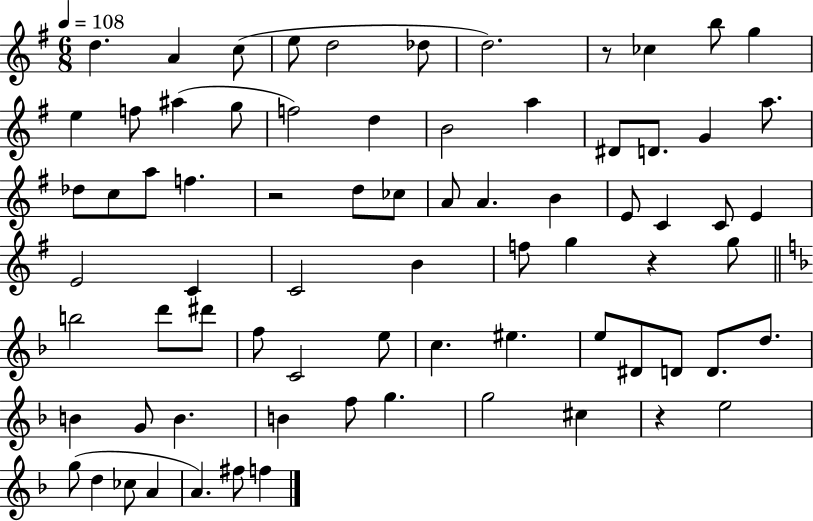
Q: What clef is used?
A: treble